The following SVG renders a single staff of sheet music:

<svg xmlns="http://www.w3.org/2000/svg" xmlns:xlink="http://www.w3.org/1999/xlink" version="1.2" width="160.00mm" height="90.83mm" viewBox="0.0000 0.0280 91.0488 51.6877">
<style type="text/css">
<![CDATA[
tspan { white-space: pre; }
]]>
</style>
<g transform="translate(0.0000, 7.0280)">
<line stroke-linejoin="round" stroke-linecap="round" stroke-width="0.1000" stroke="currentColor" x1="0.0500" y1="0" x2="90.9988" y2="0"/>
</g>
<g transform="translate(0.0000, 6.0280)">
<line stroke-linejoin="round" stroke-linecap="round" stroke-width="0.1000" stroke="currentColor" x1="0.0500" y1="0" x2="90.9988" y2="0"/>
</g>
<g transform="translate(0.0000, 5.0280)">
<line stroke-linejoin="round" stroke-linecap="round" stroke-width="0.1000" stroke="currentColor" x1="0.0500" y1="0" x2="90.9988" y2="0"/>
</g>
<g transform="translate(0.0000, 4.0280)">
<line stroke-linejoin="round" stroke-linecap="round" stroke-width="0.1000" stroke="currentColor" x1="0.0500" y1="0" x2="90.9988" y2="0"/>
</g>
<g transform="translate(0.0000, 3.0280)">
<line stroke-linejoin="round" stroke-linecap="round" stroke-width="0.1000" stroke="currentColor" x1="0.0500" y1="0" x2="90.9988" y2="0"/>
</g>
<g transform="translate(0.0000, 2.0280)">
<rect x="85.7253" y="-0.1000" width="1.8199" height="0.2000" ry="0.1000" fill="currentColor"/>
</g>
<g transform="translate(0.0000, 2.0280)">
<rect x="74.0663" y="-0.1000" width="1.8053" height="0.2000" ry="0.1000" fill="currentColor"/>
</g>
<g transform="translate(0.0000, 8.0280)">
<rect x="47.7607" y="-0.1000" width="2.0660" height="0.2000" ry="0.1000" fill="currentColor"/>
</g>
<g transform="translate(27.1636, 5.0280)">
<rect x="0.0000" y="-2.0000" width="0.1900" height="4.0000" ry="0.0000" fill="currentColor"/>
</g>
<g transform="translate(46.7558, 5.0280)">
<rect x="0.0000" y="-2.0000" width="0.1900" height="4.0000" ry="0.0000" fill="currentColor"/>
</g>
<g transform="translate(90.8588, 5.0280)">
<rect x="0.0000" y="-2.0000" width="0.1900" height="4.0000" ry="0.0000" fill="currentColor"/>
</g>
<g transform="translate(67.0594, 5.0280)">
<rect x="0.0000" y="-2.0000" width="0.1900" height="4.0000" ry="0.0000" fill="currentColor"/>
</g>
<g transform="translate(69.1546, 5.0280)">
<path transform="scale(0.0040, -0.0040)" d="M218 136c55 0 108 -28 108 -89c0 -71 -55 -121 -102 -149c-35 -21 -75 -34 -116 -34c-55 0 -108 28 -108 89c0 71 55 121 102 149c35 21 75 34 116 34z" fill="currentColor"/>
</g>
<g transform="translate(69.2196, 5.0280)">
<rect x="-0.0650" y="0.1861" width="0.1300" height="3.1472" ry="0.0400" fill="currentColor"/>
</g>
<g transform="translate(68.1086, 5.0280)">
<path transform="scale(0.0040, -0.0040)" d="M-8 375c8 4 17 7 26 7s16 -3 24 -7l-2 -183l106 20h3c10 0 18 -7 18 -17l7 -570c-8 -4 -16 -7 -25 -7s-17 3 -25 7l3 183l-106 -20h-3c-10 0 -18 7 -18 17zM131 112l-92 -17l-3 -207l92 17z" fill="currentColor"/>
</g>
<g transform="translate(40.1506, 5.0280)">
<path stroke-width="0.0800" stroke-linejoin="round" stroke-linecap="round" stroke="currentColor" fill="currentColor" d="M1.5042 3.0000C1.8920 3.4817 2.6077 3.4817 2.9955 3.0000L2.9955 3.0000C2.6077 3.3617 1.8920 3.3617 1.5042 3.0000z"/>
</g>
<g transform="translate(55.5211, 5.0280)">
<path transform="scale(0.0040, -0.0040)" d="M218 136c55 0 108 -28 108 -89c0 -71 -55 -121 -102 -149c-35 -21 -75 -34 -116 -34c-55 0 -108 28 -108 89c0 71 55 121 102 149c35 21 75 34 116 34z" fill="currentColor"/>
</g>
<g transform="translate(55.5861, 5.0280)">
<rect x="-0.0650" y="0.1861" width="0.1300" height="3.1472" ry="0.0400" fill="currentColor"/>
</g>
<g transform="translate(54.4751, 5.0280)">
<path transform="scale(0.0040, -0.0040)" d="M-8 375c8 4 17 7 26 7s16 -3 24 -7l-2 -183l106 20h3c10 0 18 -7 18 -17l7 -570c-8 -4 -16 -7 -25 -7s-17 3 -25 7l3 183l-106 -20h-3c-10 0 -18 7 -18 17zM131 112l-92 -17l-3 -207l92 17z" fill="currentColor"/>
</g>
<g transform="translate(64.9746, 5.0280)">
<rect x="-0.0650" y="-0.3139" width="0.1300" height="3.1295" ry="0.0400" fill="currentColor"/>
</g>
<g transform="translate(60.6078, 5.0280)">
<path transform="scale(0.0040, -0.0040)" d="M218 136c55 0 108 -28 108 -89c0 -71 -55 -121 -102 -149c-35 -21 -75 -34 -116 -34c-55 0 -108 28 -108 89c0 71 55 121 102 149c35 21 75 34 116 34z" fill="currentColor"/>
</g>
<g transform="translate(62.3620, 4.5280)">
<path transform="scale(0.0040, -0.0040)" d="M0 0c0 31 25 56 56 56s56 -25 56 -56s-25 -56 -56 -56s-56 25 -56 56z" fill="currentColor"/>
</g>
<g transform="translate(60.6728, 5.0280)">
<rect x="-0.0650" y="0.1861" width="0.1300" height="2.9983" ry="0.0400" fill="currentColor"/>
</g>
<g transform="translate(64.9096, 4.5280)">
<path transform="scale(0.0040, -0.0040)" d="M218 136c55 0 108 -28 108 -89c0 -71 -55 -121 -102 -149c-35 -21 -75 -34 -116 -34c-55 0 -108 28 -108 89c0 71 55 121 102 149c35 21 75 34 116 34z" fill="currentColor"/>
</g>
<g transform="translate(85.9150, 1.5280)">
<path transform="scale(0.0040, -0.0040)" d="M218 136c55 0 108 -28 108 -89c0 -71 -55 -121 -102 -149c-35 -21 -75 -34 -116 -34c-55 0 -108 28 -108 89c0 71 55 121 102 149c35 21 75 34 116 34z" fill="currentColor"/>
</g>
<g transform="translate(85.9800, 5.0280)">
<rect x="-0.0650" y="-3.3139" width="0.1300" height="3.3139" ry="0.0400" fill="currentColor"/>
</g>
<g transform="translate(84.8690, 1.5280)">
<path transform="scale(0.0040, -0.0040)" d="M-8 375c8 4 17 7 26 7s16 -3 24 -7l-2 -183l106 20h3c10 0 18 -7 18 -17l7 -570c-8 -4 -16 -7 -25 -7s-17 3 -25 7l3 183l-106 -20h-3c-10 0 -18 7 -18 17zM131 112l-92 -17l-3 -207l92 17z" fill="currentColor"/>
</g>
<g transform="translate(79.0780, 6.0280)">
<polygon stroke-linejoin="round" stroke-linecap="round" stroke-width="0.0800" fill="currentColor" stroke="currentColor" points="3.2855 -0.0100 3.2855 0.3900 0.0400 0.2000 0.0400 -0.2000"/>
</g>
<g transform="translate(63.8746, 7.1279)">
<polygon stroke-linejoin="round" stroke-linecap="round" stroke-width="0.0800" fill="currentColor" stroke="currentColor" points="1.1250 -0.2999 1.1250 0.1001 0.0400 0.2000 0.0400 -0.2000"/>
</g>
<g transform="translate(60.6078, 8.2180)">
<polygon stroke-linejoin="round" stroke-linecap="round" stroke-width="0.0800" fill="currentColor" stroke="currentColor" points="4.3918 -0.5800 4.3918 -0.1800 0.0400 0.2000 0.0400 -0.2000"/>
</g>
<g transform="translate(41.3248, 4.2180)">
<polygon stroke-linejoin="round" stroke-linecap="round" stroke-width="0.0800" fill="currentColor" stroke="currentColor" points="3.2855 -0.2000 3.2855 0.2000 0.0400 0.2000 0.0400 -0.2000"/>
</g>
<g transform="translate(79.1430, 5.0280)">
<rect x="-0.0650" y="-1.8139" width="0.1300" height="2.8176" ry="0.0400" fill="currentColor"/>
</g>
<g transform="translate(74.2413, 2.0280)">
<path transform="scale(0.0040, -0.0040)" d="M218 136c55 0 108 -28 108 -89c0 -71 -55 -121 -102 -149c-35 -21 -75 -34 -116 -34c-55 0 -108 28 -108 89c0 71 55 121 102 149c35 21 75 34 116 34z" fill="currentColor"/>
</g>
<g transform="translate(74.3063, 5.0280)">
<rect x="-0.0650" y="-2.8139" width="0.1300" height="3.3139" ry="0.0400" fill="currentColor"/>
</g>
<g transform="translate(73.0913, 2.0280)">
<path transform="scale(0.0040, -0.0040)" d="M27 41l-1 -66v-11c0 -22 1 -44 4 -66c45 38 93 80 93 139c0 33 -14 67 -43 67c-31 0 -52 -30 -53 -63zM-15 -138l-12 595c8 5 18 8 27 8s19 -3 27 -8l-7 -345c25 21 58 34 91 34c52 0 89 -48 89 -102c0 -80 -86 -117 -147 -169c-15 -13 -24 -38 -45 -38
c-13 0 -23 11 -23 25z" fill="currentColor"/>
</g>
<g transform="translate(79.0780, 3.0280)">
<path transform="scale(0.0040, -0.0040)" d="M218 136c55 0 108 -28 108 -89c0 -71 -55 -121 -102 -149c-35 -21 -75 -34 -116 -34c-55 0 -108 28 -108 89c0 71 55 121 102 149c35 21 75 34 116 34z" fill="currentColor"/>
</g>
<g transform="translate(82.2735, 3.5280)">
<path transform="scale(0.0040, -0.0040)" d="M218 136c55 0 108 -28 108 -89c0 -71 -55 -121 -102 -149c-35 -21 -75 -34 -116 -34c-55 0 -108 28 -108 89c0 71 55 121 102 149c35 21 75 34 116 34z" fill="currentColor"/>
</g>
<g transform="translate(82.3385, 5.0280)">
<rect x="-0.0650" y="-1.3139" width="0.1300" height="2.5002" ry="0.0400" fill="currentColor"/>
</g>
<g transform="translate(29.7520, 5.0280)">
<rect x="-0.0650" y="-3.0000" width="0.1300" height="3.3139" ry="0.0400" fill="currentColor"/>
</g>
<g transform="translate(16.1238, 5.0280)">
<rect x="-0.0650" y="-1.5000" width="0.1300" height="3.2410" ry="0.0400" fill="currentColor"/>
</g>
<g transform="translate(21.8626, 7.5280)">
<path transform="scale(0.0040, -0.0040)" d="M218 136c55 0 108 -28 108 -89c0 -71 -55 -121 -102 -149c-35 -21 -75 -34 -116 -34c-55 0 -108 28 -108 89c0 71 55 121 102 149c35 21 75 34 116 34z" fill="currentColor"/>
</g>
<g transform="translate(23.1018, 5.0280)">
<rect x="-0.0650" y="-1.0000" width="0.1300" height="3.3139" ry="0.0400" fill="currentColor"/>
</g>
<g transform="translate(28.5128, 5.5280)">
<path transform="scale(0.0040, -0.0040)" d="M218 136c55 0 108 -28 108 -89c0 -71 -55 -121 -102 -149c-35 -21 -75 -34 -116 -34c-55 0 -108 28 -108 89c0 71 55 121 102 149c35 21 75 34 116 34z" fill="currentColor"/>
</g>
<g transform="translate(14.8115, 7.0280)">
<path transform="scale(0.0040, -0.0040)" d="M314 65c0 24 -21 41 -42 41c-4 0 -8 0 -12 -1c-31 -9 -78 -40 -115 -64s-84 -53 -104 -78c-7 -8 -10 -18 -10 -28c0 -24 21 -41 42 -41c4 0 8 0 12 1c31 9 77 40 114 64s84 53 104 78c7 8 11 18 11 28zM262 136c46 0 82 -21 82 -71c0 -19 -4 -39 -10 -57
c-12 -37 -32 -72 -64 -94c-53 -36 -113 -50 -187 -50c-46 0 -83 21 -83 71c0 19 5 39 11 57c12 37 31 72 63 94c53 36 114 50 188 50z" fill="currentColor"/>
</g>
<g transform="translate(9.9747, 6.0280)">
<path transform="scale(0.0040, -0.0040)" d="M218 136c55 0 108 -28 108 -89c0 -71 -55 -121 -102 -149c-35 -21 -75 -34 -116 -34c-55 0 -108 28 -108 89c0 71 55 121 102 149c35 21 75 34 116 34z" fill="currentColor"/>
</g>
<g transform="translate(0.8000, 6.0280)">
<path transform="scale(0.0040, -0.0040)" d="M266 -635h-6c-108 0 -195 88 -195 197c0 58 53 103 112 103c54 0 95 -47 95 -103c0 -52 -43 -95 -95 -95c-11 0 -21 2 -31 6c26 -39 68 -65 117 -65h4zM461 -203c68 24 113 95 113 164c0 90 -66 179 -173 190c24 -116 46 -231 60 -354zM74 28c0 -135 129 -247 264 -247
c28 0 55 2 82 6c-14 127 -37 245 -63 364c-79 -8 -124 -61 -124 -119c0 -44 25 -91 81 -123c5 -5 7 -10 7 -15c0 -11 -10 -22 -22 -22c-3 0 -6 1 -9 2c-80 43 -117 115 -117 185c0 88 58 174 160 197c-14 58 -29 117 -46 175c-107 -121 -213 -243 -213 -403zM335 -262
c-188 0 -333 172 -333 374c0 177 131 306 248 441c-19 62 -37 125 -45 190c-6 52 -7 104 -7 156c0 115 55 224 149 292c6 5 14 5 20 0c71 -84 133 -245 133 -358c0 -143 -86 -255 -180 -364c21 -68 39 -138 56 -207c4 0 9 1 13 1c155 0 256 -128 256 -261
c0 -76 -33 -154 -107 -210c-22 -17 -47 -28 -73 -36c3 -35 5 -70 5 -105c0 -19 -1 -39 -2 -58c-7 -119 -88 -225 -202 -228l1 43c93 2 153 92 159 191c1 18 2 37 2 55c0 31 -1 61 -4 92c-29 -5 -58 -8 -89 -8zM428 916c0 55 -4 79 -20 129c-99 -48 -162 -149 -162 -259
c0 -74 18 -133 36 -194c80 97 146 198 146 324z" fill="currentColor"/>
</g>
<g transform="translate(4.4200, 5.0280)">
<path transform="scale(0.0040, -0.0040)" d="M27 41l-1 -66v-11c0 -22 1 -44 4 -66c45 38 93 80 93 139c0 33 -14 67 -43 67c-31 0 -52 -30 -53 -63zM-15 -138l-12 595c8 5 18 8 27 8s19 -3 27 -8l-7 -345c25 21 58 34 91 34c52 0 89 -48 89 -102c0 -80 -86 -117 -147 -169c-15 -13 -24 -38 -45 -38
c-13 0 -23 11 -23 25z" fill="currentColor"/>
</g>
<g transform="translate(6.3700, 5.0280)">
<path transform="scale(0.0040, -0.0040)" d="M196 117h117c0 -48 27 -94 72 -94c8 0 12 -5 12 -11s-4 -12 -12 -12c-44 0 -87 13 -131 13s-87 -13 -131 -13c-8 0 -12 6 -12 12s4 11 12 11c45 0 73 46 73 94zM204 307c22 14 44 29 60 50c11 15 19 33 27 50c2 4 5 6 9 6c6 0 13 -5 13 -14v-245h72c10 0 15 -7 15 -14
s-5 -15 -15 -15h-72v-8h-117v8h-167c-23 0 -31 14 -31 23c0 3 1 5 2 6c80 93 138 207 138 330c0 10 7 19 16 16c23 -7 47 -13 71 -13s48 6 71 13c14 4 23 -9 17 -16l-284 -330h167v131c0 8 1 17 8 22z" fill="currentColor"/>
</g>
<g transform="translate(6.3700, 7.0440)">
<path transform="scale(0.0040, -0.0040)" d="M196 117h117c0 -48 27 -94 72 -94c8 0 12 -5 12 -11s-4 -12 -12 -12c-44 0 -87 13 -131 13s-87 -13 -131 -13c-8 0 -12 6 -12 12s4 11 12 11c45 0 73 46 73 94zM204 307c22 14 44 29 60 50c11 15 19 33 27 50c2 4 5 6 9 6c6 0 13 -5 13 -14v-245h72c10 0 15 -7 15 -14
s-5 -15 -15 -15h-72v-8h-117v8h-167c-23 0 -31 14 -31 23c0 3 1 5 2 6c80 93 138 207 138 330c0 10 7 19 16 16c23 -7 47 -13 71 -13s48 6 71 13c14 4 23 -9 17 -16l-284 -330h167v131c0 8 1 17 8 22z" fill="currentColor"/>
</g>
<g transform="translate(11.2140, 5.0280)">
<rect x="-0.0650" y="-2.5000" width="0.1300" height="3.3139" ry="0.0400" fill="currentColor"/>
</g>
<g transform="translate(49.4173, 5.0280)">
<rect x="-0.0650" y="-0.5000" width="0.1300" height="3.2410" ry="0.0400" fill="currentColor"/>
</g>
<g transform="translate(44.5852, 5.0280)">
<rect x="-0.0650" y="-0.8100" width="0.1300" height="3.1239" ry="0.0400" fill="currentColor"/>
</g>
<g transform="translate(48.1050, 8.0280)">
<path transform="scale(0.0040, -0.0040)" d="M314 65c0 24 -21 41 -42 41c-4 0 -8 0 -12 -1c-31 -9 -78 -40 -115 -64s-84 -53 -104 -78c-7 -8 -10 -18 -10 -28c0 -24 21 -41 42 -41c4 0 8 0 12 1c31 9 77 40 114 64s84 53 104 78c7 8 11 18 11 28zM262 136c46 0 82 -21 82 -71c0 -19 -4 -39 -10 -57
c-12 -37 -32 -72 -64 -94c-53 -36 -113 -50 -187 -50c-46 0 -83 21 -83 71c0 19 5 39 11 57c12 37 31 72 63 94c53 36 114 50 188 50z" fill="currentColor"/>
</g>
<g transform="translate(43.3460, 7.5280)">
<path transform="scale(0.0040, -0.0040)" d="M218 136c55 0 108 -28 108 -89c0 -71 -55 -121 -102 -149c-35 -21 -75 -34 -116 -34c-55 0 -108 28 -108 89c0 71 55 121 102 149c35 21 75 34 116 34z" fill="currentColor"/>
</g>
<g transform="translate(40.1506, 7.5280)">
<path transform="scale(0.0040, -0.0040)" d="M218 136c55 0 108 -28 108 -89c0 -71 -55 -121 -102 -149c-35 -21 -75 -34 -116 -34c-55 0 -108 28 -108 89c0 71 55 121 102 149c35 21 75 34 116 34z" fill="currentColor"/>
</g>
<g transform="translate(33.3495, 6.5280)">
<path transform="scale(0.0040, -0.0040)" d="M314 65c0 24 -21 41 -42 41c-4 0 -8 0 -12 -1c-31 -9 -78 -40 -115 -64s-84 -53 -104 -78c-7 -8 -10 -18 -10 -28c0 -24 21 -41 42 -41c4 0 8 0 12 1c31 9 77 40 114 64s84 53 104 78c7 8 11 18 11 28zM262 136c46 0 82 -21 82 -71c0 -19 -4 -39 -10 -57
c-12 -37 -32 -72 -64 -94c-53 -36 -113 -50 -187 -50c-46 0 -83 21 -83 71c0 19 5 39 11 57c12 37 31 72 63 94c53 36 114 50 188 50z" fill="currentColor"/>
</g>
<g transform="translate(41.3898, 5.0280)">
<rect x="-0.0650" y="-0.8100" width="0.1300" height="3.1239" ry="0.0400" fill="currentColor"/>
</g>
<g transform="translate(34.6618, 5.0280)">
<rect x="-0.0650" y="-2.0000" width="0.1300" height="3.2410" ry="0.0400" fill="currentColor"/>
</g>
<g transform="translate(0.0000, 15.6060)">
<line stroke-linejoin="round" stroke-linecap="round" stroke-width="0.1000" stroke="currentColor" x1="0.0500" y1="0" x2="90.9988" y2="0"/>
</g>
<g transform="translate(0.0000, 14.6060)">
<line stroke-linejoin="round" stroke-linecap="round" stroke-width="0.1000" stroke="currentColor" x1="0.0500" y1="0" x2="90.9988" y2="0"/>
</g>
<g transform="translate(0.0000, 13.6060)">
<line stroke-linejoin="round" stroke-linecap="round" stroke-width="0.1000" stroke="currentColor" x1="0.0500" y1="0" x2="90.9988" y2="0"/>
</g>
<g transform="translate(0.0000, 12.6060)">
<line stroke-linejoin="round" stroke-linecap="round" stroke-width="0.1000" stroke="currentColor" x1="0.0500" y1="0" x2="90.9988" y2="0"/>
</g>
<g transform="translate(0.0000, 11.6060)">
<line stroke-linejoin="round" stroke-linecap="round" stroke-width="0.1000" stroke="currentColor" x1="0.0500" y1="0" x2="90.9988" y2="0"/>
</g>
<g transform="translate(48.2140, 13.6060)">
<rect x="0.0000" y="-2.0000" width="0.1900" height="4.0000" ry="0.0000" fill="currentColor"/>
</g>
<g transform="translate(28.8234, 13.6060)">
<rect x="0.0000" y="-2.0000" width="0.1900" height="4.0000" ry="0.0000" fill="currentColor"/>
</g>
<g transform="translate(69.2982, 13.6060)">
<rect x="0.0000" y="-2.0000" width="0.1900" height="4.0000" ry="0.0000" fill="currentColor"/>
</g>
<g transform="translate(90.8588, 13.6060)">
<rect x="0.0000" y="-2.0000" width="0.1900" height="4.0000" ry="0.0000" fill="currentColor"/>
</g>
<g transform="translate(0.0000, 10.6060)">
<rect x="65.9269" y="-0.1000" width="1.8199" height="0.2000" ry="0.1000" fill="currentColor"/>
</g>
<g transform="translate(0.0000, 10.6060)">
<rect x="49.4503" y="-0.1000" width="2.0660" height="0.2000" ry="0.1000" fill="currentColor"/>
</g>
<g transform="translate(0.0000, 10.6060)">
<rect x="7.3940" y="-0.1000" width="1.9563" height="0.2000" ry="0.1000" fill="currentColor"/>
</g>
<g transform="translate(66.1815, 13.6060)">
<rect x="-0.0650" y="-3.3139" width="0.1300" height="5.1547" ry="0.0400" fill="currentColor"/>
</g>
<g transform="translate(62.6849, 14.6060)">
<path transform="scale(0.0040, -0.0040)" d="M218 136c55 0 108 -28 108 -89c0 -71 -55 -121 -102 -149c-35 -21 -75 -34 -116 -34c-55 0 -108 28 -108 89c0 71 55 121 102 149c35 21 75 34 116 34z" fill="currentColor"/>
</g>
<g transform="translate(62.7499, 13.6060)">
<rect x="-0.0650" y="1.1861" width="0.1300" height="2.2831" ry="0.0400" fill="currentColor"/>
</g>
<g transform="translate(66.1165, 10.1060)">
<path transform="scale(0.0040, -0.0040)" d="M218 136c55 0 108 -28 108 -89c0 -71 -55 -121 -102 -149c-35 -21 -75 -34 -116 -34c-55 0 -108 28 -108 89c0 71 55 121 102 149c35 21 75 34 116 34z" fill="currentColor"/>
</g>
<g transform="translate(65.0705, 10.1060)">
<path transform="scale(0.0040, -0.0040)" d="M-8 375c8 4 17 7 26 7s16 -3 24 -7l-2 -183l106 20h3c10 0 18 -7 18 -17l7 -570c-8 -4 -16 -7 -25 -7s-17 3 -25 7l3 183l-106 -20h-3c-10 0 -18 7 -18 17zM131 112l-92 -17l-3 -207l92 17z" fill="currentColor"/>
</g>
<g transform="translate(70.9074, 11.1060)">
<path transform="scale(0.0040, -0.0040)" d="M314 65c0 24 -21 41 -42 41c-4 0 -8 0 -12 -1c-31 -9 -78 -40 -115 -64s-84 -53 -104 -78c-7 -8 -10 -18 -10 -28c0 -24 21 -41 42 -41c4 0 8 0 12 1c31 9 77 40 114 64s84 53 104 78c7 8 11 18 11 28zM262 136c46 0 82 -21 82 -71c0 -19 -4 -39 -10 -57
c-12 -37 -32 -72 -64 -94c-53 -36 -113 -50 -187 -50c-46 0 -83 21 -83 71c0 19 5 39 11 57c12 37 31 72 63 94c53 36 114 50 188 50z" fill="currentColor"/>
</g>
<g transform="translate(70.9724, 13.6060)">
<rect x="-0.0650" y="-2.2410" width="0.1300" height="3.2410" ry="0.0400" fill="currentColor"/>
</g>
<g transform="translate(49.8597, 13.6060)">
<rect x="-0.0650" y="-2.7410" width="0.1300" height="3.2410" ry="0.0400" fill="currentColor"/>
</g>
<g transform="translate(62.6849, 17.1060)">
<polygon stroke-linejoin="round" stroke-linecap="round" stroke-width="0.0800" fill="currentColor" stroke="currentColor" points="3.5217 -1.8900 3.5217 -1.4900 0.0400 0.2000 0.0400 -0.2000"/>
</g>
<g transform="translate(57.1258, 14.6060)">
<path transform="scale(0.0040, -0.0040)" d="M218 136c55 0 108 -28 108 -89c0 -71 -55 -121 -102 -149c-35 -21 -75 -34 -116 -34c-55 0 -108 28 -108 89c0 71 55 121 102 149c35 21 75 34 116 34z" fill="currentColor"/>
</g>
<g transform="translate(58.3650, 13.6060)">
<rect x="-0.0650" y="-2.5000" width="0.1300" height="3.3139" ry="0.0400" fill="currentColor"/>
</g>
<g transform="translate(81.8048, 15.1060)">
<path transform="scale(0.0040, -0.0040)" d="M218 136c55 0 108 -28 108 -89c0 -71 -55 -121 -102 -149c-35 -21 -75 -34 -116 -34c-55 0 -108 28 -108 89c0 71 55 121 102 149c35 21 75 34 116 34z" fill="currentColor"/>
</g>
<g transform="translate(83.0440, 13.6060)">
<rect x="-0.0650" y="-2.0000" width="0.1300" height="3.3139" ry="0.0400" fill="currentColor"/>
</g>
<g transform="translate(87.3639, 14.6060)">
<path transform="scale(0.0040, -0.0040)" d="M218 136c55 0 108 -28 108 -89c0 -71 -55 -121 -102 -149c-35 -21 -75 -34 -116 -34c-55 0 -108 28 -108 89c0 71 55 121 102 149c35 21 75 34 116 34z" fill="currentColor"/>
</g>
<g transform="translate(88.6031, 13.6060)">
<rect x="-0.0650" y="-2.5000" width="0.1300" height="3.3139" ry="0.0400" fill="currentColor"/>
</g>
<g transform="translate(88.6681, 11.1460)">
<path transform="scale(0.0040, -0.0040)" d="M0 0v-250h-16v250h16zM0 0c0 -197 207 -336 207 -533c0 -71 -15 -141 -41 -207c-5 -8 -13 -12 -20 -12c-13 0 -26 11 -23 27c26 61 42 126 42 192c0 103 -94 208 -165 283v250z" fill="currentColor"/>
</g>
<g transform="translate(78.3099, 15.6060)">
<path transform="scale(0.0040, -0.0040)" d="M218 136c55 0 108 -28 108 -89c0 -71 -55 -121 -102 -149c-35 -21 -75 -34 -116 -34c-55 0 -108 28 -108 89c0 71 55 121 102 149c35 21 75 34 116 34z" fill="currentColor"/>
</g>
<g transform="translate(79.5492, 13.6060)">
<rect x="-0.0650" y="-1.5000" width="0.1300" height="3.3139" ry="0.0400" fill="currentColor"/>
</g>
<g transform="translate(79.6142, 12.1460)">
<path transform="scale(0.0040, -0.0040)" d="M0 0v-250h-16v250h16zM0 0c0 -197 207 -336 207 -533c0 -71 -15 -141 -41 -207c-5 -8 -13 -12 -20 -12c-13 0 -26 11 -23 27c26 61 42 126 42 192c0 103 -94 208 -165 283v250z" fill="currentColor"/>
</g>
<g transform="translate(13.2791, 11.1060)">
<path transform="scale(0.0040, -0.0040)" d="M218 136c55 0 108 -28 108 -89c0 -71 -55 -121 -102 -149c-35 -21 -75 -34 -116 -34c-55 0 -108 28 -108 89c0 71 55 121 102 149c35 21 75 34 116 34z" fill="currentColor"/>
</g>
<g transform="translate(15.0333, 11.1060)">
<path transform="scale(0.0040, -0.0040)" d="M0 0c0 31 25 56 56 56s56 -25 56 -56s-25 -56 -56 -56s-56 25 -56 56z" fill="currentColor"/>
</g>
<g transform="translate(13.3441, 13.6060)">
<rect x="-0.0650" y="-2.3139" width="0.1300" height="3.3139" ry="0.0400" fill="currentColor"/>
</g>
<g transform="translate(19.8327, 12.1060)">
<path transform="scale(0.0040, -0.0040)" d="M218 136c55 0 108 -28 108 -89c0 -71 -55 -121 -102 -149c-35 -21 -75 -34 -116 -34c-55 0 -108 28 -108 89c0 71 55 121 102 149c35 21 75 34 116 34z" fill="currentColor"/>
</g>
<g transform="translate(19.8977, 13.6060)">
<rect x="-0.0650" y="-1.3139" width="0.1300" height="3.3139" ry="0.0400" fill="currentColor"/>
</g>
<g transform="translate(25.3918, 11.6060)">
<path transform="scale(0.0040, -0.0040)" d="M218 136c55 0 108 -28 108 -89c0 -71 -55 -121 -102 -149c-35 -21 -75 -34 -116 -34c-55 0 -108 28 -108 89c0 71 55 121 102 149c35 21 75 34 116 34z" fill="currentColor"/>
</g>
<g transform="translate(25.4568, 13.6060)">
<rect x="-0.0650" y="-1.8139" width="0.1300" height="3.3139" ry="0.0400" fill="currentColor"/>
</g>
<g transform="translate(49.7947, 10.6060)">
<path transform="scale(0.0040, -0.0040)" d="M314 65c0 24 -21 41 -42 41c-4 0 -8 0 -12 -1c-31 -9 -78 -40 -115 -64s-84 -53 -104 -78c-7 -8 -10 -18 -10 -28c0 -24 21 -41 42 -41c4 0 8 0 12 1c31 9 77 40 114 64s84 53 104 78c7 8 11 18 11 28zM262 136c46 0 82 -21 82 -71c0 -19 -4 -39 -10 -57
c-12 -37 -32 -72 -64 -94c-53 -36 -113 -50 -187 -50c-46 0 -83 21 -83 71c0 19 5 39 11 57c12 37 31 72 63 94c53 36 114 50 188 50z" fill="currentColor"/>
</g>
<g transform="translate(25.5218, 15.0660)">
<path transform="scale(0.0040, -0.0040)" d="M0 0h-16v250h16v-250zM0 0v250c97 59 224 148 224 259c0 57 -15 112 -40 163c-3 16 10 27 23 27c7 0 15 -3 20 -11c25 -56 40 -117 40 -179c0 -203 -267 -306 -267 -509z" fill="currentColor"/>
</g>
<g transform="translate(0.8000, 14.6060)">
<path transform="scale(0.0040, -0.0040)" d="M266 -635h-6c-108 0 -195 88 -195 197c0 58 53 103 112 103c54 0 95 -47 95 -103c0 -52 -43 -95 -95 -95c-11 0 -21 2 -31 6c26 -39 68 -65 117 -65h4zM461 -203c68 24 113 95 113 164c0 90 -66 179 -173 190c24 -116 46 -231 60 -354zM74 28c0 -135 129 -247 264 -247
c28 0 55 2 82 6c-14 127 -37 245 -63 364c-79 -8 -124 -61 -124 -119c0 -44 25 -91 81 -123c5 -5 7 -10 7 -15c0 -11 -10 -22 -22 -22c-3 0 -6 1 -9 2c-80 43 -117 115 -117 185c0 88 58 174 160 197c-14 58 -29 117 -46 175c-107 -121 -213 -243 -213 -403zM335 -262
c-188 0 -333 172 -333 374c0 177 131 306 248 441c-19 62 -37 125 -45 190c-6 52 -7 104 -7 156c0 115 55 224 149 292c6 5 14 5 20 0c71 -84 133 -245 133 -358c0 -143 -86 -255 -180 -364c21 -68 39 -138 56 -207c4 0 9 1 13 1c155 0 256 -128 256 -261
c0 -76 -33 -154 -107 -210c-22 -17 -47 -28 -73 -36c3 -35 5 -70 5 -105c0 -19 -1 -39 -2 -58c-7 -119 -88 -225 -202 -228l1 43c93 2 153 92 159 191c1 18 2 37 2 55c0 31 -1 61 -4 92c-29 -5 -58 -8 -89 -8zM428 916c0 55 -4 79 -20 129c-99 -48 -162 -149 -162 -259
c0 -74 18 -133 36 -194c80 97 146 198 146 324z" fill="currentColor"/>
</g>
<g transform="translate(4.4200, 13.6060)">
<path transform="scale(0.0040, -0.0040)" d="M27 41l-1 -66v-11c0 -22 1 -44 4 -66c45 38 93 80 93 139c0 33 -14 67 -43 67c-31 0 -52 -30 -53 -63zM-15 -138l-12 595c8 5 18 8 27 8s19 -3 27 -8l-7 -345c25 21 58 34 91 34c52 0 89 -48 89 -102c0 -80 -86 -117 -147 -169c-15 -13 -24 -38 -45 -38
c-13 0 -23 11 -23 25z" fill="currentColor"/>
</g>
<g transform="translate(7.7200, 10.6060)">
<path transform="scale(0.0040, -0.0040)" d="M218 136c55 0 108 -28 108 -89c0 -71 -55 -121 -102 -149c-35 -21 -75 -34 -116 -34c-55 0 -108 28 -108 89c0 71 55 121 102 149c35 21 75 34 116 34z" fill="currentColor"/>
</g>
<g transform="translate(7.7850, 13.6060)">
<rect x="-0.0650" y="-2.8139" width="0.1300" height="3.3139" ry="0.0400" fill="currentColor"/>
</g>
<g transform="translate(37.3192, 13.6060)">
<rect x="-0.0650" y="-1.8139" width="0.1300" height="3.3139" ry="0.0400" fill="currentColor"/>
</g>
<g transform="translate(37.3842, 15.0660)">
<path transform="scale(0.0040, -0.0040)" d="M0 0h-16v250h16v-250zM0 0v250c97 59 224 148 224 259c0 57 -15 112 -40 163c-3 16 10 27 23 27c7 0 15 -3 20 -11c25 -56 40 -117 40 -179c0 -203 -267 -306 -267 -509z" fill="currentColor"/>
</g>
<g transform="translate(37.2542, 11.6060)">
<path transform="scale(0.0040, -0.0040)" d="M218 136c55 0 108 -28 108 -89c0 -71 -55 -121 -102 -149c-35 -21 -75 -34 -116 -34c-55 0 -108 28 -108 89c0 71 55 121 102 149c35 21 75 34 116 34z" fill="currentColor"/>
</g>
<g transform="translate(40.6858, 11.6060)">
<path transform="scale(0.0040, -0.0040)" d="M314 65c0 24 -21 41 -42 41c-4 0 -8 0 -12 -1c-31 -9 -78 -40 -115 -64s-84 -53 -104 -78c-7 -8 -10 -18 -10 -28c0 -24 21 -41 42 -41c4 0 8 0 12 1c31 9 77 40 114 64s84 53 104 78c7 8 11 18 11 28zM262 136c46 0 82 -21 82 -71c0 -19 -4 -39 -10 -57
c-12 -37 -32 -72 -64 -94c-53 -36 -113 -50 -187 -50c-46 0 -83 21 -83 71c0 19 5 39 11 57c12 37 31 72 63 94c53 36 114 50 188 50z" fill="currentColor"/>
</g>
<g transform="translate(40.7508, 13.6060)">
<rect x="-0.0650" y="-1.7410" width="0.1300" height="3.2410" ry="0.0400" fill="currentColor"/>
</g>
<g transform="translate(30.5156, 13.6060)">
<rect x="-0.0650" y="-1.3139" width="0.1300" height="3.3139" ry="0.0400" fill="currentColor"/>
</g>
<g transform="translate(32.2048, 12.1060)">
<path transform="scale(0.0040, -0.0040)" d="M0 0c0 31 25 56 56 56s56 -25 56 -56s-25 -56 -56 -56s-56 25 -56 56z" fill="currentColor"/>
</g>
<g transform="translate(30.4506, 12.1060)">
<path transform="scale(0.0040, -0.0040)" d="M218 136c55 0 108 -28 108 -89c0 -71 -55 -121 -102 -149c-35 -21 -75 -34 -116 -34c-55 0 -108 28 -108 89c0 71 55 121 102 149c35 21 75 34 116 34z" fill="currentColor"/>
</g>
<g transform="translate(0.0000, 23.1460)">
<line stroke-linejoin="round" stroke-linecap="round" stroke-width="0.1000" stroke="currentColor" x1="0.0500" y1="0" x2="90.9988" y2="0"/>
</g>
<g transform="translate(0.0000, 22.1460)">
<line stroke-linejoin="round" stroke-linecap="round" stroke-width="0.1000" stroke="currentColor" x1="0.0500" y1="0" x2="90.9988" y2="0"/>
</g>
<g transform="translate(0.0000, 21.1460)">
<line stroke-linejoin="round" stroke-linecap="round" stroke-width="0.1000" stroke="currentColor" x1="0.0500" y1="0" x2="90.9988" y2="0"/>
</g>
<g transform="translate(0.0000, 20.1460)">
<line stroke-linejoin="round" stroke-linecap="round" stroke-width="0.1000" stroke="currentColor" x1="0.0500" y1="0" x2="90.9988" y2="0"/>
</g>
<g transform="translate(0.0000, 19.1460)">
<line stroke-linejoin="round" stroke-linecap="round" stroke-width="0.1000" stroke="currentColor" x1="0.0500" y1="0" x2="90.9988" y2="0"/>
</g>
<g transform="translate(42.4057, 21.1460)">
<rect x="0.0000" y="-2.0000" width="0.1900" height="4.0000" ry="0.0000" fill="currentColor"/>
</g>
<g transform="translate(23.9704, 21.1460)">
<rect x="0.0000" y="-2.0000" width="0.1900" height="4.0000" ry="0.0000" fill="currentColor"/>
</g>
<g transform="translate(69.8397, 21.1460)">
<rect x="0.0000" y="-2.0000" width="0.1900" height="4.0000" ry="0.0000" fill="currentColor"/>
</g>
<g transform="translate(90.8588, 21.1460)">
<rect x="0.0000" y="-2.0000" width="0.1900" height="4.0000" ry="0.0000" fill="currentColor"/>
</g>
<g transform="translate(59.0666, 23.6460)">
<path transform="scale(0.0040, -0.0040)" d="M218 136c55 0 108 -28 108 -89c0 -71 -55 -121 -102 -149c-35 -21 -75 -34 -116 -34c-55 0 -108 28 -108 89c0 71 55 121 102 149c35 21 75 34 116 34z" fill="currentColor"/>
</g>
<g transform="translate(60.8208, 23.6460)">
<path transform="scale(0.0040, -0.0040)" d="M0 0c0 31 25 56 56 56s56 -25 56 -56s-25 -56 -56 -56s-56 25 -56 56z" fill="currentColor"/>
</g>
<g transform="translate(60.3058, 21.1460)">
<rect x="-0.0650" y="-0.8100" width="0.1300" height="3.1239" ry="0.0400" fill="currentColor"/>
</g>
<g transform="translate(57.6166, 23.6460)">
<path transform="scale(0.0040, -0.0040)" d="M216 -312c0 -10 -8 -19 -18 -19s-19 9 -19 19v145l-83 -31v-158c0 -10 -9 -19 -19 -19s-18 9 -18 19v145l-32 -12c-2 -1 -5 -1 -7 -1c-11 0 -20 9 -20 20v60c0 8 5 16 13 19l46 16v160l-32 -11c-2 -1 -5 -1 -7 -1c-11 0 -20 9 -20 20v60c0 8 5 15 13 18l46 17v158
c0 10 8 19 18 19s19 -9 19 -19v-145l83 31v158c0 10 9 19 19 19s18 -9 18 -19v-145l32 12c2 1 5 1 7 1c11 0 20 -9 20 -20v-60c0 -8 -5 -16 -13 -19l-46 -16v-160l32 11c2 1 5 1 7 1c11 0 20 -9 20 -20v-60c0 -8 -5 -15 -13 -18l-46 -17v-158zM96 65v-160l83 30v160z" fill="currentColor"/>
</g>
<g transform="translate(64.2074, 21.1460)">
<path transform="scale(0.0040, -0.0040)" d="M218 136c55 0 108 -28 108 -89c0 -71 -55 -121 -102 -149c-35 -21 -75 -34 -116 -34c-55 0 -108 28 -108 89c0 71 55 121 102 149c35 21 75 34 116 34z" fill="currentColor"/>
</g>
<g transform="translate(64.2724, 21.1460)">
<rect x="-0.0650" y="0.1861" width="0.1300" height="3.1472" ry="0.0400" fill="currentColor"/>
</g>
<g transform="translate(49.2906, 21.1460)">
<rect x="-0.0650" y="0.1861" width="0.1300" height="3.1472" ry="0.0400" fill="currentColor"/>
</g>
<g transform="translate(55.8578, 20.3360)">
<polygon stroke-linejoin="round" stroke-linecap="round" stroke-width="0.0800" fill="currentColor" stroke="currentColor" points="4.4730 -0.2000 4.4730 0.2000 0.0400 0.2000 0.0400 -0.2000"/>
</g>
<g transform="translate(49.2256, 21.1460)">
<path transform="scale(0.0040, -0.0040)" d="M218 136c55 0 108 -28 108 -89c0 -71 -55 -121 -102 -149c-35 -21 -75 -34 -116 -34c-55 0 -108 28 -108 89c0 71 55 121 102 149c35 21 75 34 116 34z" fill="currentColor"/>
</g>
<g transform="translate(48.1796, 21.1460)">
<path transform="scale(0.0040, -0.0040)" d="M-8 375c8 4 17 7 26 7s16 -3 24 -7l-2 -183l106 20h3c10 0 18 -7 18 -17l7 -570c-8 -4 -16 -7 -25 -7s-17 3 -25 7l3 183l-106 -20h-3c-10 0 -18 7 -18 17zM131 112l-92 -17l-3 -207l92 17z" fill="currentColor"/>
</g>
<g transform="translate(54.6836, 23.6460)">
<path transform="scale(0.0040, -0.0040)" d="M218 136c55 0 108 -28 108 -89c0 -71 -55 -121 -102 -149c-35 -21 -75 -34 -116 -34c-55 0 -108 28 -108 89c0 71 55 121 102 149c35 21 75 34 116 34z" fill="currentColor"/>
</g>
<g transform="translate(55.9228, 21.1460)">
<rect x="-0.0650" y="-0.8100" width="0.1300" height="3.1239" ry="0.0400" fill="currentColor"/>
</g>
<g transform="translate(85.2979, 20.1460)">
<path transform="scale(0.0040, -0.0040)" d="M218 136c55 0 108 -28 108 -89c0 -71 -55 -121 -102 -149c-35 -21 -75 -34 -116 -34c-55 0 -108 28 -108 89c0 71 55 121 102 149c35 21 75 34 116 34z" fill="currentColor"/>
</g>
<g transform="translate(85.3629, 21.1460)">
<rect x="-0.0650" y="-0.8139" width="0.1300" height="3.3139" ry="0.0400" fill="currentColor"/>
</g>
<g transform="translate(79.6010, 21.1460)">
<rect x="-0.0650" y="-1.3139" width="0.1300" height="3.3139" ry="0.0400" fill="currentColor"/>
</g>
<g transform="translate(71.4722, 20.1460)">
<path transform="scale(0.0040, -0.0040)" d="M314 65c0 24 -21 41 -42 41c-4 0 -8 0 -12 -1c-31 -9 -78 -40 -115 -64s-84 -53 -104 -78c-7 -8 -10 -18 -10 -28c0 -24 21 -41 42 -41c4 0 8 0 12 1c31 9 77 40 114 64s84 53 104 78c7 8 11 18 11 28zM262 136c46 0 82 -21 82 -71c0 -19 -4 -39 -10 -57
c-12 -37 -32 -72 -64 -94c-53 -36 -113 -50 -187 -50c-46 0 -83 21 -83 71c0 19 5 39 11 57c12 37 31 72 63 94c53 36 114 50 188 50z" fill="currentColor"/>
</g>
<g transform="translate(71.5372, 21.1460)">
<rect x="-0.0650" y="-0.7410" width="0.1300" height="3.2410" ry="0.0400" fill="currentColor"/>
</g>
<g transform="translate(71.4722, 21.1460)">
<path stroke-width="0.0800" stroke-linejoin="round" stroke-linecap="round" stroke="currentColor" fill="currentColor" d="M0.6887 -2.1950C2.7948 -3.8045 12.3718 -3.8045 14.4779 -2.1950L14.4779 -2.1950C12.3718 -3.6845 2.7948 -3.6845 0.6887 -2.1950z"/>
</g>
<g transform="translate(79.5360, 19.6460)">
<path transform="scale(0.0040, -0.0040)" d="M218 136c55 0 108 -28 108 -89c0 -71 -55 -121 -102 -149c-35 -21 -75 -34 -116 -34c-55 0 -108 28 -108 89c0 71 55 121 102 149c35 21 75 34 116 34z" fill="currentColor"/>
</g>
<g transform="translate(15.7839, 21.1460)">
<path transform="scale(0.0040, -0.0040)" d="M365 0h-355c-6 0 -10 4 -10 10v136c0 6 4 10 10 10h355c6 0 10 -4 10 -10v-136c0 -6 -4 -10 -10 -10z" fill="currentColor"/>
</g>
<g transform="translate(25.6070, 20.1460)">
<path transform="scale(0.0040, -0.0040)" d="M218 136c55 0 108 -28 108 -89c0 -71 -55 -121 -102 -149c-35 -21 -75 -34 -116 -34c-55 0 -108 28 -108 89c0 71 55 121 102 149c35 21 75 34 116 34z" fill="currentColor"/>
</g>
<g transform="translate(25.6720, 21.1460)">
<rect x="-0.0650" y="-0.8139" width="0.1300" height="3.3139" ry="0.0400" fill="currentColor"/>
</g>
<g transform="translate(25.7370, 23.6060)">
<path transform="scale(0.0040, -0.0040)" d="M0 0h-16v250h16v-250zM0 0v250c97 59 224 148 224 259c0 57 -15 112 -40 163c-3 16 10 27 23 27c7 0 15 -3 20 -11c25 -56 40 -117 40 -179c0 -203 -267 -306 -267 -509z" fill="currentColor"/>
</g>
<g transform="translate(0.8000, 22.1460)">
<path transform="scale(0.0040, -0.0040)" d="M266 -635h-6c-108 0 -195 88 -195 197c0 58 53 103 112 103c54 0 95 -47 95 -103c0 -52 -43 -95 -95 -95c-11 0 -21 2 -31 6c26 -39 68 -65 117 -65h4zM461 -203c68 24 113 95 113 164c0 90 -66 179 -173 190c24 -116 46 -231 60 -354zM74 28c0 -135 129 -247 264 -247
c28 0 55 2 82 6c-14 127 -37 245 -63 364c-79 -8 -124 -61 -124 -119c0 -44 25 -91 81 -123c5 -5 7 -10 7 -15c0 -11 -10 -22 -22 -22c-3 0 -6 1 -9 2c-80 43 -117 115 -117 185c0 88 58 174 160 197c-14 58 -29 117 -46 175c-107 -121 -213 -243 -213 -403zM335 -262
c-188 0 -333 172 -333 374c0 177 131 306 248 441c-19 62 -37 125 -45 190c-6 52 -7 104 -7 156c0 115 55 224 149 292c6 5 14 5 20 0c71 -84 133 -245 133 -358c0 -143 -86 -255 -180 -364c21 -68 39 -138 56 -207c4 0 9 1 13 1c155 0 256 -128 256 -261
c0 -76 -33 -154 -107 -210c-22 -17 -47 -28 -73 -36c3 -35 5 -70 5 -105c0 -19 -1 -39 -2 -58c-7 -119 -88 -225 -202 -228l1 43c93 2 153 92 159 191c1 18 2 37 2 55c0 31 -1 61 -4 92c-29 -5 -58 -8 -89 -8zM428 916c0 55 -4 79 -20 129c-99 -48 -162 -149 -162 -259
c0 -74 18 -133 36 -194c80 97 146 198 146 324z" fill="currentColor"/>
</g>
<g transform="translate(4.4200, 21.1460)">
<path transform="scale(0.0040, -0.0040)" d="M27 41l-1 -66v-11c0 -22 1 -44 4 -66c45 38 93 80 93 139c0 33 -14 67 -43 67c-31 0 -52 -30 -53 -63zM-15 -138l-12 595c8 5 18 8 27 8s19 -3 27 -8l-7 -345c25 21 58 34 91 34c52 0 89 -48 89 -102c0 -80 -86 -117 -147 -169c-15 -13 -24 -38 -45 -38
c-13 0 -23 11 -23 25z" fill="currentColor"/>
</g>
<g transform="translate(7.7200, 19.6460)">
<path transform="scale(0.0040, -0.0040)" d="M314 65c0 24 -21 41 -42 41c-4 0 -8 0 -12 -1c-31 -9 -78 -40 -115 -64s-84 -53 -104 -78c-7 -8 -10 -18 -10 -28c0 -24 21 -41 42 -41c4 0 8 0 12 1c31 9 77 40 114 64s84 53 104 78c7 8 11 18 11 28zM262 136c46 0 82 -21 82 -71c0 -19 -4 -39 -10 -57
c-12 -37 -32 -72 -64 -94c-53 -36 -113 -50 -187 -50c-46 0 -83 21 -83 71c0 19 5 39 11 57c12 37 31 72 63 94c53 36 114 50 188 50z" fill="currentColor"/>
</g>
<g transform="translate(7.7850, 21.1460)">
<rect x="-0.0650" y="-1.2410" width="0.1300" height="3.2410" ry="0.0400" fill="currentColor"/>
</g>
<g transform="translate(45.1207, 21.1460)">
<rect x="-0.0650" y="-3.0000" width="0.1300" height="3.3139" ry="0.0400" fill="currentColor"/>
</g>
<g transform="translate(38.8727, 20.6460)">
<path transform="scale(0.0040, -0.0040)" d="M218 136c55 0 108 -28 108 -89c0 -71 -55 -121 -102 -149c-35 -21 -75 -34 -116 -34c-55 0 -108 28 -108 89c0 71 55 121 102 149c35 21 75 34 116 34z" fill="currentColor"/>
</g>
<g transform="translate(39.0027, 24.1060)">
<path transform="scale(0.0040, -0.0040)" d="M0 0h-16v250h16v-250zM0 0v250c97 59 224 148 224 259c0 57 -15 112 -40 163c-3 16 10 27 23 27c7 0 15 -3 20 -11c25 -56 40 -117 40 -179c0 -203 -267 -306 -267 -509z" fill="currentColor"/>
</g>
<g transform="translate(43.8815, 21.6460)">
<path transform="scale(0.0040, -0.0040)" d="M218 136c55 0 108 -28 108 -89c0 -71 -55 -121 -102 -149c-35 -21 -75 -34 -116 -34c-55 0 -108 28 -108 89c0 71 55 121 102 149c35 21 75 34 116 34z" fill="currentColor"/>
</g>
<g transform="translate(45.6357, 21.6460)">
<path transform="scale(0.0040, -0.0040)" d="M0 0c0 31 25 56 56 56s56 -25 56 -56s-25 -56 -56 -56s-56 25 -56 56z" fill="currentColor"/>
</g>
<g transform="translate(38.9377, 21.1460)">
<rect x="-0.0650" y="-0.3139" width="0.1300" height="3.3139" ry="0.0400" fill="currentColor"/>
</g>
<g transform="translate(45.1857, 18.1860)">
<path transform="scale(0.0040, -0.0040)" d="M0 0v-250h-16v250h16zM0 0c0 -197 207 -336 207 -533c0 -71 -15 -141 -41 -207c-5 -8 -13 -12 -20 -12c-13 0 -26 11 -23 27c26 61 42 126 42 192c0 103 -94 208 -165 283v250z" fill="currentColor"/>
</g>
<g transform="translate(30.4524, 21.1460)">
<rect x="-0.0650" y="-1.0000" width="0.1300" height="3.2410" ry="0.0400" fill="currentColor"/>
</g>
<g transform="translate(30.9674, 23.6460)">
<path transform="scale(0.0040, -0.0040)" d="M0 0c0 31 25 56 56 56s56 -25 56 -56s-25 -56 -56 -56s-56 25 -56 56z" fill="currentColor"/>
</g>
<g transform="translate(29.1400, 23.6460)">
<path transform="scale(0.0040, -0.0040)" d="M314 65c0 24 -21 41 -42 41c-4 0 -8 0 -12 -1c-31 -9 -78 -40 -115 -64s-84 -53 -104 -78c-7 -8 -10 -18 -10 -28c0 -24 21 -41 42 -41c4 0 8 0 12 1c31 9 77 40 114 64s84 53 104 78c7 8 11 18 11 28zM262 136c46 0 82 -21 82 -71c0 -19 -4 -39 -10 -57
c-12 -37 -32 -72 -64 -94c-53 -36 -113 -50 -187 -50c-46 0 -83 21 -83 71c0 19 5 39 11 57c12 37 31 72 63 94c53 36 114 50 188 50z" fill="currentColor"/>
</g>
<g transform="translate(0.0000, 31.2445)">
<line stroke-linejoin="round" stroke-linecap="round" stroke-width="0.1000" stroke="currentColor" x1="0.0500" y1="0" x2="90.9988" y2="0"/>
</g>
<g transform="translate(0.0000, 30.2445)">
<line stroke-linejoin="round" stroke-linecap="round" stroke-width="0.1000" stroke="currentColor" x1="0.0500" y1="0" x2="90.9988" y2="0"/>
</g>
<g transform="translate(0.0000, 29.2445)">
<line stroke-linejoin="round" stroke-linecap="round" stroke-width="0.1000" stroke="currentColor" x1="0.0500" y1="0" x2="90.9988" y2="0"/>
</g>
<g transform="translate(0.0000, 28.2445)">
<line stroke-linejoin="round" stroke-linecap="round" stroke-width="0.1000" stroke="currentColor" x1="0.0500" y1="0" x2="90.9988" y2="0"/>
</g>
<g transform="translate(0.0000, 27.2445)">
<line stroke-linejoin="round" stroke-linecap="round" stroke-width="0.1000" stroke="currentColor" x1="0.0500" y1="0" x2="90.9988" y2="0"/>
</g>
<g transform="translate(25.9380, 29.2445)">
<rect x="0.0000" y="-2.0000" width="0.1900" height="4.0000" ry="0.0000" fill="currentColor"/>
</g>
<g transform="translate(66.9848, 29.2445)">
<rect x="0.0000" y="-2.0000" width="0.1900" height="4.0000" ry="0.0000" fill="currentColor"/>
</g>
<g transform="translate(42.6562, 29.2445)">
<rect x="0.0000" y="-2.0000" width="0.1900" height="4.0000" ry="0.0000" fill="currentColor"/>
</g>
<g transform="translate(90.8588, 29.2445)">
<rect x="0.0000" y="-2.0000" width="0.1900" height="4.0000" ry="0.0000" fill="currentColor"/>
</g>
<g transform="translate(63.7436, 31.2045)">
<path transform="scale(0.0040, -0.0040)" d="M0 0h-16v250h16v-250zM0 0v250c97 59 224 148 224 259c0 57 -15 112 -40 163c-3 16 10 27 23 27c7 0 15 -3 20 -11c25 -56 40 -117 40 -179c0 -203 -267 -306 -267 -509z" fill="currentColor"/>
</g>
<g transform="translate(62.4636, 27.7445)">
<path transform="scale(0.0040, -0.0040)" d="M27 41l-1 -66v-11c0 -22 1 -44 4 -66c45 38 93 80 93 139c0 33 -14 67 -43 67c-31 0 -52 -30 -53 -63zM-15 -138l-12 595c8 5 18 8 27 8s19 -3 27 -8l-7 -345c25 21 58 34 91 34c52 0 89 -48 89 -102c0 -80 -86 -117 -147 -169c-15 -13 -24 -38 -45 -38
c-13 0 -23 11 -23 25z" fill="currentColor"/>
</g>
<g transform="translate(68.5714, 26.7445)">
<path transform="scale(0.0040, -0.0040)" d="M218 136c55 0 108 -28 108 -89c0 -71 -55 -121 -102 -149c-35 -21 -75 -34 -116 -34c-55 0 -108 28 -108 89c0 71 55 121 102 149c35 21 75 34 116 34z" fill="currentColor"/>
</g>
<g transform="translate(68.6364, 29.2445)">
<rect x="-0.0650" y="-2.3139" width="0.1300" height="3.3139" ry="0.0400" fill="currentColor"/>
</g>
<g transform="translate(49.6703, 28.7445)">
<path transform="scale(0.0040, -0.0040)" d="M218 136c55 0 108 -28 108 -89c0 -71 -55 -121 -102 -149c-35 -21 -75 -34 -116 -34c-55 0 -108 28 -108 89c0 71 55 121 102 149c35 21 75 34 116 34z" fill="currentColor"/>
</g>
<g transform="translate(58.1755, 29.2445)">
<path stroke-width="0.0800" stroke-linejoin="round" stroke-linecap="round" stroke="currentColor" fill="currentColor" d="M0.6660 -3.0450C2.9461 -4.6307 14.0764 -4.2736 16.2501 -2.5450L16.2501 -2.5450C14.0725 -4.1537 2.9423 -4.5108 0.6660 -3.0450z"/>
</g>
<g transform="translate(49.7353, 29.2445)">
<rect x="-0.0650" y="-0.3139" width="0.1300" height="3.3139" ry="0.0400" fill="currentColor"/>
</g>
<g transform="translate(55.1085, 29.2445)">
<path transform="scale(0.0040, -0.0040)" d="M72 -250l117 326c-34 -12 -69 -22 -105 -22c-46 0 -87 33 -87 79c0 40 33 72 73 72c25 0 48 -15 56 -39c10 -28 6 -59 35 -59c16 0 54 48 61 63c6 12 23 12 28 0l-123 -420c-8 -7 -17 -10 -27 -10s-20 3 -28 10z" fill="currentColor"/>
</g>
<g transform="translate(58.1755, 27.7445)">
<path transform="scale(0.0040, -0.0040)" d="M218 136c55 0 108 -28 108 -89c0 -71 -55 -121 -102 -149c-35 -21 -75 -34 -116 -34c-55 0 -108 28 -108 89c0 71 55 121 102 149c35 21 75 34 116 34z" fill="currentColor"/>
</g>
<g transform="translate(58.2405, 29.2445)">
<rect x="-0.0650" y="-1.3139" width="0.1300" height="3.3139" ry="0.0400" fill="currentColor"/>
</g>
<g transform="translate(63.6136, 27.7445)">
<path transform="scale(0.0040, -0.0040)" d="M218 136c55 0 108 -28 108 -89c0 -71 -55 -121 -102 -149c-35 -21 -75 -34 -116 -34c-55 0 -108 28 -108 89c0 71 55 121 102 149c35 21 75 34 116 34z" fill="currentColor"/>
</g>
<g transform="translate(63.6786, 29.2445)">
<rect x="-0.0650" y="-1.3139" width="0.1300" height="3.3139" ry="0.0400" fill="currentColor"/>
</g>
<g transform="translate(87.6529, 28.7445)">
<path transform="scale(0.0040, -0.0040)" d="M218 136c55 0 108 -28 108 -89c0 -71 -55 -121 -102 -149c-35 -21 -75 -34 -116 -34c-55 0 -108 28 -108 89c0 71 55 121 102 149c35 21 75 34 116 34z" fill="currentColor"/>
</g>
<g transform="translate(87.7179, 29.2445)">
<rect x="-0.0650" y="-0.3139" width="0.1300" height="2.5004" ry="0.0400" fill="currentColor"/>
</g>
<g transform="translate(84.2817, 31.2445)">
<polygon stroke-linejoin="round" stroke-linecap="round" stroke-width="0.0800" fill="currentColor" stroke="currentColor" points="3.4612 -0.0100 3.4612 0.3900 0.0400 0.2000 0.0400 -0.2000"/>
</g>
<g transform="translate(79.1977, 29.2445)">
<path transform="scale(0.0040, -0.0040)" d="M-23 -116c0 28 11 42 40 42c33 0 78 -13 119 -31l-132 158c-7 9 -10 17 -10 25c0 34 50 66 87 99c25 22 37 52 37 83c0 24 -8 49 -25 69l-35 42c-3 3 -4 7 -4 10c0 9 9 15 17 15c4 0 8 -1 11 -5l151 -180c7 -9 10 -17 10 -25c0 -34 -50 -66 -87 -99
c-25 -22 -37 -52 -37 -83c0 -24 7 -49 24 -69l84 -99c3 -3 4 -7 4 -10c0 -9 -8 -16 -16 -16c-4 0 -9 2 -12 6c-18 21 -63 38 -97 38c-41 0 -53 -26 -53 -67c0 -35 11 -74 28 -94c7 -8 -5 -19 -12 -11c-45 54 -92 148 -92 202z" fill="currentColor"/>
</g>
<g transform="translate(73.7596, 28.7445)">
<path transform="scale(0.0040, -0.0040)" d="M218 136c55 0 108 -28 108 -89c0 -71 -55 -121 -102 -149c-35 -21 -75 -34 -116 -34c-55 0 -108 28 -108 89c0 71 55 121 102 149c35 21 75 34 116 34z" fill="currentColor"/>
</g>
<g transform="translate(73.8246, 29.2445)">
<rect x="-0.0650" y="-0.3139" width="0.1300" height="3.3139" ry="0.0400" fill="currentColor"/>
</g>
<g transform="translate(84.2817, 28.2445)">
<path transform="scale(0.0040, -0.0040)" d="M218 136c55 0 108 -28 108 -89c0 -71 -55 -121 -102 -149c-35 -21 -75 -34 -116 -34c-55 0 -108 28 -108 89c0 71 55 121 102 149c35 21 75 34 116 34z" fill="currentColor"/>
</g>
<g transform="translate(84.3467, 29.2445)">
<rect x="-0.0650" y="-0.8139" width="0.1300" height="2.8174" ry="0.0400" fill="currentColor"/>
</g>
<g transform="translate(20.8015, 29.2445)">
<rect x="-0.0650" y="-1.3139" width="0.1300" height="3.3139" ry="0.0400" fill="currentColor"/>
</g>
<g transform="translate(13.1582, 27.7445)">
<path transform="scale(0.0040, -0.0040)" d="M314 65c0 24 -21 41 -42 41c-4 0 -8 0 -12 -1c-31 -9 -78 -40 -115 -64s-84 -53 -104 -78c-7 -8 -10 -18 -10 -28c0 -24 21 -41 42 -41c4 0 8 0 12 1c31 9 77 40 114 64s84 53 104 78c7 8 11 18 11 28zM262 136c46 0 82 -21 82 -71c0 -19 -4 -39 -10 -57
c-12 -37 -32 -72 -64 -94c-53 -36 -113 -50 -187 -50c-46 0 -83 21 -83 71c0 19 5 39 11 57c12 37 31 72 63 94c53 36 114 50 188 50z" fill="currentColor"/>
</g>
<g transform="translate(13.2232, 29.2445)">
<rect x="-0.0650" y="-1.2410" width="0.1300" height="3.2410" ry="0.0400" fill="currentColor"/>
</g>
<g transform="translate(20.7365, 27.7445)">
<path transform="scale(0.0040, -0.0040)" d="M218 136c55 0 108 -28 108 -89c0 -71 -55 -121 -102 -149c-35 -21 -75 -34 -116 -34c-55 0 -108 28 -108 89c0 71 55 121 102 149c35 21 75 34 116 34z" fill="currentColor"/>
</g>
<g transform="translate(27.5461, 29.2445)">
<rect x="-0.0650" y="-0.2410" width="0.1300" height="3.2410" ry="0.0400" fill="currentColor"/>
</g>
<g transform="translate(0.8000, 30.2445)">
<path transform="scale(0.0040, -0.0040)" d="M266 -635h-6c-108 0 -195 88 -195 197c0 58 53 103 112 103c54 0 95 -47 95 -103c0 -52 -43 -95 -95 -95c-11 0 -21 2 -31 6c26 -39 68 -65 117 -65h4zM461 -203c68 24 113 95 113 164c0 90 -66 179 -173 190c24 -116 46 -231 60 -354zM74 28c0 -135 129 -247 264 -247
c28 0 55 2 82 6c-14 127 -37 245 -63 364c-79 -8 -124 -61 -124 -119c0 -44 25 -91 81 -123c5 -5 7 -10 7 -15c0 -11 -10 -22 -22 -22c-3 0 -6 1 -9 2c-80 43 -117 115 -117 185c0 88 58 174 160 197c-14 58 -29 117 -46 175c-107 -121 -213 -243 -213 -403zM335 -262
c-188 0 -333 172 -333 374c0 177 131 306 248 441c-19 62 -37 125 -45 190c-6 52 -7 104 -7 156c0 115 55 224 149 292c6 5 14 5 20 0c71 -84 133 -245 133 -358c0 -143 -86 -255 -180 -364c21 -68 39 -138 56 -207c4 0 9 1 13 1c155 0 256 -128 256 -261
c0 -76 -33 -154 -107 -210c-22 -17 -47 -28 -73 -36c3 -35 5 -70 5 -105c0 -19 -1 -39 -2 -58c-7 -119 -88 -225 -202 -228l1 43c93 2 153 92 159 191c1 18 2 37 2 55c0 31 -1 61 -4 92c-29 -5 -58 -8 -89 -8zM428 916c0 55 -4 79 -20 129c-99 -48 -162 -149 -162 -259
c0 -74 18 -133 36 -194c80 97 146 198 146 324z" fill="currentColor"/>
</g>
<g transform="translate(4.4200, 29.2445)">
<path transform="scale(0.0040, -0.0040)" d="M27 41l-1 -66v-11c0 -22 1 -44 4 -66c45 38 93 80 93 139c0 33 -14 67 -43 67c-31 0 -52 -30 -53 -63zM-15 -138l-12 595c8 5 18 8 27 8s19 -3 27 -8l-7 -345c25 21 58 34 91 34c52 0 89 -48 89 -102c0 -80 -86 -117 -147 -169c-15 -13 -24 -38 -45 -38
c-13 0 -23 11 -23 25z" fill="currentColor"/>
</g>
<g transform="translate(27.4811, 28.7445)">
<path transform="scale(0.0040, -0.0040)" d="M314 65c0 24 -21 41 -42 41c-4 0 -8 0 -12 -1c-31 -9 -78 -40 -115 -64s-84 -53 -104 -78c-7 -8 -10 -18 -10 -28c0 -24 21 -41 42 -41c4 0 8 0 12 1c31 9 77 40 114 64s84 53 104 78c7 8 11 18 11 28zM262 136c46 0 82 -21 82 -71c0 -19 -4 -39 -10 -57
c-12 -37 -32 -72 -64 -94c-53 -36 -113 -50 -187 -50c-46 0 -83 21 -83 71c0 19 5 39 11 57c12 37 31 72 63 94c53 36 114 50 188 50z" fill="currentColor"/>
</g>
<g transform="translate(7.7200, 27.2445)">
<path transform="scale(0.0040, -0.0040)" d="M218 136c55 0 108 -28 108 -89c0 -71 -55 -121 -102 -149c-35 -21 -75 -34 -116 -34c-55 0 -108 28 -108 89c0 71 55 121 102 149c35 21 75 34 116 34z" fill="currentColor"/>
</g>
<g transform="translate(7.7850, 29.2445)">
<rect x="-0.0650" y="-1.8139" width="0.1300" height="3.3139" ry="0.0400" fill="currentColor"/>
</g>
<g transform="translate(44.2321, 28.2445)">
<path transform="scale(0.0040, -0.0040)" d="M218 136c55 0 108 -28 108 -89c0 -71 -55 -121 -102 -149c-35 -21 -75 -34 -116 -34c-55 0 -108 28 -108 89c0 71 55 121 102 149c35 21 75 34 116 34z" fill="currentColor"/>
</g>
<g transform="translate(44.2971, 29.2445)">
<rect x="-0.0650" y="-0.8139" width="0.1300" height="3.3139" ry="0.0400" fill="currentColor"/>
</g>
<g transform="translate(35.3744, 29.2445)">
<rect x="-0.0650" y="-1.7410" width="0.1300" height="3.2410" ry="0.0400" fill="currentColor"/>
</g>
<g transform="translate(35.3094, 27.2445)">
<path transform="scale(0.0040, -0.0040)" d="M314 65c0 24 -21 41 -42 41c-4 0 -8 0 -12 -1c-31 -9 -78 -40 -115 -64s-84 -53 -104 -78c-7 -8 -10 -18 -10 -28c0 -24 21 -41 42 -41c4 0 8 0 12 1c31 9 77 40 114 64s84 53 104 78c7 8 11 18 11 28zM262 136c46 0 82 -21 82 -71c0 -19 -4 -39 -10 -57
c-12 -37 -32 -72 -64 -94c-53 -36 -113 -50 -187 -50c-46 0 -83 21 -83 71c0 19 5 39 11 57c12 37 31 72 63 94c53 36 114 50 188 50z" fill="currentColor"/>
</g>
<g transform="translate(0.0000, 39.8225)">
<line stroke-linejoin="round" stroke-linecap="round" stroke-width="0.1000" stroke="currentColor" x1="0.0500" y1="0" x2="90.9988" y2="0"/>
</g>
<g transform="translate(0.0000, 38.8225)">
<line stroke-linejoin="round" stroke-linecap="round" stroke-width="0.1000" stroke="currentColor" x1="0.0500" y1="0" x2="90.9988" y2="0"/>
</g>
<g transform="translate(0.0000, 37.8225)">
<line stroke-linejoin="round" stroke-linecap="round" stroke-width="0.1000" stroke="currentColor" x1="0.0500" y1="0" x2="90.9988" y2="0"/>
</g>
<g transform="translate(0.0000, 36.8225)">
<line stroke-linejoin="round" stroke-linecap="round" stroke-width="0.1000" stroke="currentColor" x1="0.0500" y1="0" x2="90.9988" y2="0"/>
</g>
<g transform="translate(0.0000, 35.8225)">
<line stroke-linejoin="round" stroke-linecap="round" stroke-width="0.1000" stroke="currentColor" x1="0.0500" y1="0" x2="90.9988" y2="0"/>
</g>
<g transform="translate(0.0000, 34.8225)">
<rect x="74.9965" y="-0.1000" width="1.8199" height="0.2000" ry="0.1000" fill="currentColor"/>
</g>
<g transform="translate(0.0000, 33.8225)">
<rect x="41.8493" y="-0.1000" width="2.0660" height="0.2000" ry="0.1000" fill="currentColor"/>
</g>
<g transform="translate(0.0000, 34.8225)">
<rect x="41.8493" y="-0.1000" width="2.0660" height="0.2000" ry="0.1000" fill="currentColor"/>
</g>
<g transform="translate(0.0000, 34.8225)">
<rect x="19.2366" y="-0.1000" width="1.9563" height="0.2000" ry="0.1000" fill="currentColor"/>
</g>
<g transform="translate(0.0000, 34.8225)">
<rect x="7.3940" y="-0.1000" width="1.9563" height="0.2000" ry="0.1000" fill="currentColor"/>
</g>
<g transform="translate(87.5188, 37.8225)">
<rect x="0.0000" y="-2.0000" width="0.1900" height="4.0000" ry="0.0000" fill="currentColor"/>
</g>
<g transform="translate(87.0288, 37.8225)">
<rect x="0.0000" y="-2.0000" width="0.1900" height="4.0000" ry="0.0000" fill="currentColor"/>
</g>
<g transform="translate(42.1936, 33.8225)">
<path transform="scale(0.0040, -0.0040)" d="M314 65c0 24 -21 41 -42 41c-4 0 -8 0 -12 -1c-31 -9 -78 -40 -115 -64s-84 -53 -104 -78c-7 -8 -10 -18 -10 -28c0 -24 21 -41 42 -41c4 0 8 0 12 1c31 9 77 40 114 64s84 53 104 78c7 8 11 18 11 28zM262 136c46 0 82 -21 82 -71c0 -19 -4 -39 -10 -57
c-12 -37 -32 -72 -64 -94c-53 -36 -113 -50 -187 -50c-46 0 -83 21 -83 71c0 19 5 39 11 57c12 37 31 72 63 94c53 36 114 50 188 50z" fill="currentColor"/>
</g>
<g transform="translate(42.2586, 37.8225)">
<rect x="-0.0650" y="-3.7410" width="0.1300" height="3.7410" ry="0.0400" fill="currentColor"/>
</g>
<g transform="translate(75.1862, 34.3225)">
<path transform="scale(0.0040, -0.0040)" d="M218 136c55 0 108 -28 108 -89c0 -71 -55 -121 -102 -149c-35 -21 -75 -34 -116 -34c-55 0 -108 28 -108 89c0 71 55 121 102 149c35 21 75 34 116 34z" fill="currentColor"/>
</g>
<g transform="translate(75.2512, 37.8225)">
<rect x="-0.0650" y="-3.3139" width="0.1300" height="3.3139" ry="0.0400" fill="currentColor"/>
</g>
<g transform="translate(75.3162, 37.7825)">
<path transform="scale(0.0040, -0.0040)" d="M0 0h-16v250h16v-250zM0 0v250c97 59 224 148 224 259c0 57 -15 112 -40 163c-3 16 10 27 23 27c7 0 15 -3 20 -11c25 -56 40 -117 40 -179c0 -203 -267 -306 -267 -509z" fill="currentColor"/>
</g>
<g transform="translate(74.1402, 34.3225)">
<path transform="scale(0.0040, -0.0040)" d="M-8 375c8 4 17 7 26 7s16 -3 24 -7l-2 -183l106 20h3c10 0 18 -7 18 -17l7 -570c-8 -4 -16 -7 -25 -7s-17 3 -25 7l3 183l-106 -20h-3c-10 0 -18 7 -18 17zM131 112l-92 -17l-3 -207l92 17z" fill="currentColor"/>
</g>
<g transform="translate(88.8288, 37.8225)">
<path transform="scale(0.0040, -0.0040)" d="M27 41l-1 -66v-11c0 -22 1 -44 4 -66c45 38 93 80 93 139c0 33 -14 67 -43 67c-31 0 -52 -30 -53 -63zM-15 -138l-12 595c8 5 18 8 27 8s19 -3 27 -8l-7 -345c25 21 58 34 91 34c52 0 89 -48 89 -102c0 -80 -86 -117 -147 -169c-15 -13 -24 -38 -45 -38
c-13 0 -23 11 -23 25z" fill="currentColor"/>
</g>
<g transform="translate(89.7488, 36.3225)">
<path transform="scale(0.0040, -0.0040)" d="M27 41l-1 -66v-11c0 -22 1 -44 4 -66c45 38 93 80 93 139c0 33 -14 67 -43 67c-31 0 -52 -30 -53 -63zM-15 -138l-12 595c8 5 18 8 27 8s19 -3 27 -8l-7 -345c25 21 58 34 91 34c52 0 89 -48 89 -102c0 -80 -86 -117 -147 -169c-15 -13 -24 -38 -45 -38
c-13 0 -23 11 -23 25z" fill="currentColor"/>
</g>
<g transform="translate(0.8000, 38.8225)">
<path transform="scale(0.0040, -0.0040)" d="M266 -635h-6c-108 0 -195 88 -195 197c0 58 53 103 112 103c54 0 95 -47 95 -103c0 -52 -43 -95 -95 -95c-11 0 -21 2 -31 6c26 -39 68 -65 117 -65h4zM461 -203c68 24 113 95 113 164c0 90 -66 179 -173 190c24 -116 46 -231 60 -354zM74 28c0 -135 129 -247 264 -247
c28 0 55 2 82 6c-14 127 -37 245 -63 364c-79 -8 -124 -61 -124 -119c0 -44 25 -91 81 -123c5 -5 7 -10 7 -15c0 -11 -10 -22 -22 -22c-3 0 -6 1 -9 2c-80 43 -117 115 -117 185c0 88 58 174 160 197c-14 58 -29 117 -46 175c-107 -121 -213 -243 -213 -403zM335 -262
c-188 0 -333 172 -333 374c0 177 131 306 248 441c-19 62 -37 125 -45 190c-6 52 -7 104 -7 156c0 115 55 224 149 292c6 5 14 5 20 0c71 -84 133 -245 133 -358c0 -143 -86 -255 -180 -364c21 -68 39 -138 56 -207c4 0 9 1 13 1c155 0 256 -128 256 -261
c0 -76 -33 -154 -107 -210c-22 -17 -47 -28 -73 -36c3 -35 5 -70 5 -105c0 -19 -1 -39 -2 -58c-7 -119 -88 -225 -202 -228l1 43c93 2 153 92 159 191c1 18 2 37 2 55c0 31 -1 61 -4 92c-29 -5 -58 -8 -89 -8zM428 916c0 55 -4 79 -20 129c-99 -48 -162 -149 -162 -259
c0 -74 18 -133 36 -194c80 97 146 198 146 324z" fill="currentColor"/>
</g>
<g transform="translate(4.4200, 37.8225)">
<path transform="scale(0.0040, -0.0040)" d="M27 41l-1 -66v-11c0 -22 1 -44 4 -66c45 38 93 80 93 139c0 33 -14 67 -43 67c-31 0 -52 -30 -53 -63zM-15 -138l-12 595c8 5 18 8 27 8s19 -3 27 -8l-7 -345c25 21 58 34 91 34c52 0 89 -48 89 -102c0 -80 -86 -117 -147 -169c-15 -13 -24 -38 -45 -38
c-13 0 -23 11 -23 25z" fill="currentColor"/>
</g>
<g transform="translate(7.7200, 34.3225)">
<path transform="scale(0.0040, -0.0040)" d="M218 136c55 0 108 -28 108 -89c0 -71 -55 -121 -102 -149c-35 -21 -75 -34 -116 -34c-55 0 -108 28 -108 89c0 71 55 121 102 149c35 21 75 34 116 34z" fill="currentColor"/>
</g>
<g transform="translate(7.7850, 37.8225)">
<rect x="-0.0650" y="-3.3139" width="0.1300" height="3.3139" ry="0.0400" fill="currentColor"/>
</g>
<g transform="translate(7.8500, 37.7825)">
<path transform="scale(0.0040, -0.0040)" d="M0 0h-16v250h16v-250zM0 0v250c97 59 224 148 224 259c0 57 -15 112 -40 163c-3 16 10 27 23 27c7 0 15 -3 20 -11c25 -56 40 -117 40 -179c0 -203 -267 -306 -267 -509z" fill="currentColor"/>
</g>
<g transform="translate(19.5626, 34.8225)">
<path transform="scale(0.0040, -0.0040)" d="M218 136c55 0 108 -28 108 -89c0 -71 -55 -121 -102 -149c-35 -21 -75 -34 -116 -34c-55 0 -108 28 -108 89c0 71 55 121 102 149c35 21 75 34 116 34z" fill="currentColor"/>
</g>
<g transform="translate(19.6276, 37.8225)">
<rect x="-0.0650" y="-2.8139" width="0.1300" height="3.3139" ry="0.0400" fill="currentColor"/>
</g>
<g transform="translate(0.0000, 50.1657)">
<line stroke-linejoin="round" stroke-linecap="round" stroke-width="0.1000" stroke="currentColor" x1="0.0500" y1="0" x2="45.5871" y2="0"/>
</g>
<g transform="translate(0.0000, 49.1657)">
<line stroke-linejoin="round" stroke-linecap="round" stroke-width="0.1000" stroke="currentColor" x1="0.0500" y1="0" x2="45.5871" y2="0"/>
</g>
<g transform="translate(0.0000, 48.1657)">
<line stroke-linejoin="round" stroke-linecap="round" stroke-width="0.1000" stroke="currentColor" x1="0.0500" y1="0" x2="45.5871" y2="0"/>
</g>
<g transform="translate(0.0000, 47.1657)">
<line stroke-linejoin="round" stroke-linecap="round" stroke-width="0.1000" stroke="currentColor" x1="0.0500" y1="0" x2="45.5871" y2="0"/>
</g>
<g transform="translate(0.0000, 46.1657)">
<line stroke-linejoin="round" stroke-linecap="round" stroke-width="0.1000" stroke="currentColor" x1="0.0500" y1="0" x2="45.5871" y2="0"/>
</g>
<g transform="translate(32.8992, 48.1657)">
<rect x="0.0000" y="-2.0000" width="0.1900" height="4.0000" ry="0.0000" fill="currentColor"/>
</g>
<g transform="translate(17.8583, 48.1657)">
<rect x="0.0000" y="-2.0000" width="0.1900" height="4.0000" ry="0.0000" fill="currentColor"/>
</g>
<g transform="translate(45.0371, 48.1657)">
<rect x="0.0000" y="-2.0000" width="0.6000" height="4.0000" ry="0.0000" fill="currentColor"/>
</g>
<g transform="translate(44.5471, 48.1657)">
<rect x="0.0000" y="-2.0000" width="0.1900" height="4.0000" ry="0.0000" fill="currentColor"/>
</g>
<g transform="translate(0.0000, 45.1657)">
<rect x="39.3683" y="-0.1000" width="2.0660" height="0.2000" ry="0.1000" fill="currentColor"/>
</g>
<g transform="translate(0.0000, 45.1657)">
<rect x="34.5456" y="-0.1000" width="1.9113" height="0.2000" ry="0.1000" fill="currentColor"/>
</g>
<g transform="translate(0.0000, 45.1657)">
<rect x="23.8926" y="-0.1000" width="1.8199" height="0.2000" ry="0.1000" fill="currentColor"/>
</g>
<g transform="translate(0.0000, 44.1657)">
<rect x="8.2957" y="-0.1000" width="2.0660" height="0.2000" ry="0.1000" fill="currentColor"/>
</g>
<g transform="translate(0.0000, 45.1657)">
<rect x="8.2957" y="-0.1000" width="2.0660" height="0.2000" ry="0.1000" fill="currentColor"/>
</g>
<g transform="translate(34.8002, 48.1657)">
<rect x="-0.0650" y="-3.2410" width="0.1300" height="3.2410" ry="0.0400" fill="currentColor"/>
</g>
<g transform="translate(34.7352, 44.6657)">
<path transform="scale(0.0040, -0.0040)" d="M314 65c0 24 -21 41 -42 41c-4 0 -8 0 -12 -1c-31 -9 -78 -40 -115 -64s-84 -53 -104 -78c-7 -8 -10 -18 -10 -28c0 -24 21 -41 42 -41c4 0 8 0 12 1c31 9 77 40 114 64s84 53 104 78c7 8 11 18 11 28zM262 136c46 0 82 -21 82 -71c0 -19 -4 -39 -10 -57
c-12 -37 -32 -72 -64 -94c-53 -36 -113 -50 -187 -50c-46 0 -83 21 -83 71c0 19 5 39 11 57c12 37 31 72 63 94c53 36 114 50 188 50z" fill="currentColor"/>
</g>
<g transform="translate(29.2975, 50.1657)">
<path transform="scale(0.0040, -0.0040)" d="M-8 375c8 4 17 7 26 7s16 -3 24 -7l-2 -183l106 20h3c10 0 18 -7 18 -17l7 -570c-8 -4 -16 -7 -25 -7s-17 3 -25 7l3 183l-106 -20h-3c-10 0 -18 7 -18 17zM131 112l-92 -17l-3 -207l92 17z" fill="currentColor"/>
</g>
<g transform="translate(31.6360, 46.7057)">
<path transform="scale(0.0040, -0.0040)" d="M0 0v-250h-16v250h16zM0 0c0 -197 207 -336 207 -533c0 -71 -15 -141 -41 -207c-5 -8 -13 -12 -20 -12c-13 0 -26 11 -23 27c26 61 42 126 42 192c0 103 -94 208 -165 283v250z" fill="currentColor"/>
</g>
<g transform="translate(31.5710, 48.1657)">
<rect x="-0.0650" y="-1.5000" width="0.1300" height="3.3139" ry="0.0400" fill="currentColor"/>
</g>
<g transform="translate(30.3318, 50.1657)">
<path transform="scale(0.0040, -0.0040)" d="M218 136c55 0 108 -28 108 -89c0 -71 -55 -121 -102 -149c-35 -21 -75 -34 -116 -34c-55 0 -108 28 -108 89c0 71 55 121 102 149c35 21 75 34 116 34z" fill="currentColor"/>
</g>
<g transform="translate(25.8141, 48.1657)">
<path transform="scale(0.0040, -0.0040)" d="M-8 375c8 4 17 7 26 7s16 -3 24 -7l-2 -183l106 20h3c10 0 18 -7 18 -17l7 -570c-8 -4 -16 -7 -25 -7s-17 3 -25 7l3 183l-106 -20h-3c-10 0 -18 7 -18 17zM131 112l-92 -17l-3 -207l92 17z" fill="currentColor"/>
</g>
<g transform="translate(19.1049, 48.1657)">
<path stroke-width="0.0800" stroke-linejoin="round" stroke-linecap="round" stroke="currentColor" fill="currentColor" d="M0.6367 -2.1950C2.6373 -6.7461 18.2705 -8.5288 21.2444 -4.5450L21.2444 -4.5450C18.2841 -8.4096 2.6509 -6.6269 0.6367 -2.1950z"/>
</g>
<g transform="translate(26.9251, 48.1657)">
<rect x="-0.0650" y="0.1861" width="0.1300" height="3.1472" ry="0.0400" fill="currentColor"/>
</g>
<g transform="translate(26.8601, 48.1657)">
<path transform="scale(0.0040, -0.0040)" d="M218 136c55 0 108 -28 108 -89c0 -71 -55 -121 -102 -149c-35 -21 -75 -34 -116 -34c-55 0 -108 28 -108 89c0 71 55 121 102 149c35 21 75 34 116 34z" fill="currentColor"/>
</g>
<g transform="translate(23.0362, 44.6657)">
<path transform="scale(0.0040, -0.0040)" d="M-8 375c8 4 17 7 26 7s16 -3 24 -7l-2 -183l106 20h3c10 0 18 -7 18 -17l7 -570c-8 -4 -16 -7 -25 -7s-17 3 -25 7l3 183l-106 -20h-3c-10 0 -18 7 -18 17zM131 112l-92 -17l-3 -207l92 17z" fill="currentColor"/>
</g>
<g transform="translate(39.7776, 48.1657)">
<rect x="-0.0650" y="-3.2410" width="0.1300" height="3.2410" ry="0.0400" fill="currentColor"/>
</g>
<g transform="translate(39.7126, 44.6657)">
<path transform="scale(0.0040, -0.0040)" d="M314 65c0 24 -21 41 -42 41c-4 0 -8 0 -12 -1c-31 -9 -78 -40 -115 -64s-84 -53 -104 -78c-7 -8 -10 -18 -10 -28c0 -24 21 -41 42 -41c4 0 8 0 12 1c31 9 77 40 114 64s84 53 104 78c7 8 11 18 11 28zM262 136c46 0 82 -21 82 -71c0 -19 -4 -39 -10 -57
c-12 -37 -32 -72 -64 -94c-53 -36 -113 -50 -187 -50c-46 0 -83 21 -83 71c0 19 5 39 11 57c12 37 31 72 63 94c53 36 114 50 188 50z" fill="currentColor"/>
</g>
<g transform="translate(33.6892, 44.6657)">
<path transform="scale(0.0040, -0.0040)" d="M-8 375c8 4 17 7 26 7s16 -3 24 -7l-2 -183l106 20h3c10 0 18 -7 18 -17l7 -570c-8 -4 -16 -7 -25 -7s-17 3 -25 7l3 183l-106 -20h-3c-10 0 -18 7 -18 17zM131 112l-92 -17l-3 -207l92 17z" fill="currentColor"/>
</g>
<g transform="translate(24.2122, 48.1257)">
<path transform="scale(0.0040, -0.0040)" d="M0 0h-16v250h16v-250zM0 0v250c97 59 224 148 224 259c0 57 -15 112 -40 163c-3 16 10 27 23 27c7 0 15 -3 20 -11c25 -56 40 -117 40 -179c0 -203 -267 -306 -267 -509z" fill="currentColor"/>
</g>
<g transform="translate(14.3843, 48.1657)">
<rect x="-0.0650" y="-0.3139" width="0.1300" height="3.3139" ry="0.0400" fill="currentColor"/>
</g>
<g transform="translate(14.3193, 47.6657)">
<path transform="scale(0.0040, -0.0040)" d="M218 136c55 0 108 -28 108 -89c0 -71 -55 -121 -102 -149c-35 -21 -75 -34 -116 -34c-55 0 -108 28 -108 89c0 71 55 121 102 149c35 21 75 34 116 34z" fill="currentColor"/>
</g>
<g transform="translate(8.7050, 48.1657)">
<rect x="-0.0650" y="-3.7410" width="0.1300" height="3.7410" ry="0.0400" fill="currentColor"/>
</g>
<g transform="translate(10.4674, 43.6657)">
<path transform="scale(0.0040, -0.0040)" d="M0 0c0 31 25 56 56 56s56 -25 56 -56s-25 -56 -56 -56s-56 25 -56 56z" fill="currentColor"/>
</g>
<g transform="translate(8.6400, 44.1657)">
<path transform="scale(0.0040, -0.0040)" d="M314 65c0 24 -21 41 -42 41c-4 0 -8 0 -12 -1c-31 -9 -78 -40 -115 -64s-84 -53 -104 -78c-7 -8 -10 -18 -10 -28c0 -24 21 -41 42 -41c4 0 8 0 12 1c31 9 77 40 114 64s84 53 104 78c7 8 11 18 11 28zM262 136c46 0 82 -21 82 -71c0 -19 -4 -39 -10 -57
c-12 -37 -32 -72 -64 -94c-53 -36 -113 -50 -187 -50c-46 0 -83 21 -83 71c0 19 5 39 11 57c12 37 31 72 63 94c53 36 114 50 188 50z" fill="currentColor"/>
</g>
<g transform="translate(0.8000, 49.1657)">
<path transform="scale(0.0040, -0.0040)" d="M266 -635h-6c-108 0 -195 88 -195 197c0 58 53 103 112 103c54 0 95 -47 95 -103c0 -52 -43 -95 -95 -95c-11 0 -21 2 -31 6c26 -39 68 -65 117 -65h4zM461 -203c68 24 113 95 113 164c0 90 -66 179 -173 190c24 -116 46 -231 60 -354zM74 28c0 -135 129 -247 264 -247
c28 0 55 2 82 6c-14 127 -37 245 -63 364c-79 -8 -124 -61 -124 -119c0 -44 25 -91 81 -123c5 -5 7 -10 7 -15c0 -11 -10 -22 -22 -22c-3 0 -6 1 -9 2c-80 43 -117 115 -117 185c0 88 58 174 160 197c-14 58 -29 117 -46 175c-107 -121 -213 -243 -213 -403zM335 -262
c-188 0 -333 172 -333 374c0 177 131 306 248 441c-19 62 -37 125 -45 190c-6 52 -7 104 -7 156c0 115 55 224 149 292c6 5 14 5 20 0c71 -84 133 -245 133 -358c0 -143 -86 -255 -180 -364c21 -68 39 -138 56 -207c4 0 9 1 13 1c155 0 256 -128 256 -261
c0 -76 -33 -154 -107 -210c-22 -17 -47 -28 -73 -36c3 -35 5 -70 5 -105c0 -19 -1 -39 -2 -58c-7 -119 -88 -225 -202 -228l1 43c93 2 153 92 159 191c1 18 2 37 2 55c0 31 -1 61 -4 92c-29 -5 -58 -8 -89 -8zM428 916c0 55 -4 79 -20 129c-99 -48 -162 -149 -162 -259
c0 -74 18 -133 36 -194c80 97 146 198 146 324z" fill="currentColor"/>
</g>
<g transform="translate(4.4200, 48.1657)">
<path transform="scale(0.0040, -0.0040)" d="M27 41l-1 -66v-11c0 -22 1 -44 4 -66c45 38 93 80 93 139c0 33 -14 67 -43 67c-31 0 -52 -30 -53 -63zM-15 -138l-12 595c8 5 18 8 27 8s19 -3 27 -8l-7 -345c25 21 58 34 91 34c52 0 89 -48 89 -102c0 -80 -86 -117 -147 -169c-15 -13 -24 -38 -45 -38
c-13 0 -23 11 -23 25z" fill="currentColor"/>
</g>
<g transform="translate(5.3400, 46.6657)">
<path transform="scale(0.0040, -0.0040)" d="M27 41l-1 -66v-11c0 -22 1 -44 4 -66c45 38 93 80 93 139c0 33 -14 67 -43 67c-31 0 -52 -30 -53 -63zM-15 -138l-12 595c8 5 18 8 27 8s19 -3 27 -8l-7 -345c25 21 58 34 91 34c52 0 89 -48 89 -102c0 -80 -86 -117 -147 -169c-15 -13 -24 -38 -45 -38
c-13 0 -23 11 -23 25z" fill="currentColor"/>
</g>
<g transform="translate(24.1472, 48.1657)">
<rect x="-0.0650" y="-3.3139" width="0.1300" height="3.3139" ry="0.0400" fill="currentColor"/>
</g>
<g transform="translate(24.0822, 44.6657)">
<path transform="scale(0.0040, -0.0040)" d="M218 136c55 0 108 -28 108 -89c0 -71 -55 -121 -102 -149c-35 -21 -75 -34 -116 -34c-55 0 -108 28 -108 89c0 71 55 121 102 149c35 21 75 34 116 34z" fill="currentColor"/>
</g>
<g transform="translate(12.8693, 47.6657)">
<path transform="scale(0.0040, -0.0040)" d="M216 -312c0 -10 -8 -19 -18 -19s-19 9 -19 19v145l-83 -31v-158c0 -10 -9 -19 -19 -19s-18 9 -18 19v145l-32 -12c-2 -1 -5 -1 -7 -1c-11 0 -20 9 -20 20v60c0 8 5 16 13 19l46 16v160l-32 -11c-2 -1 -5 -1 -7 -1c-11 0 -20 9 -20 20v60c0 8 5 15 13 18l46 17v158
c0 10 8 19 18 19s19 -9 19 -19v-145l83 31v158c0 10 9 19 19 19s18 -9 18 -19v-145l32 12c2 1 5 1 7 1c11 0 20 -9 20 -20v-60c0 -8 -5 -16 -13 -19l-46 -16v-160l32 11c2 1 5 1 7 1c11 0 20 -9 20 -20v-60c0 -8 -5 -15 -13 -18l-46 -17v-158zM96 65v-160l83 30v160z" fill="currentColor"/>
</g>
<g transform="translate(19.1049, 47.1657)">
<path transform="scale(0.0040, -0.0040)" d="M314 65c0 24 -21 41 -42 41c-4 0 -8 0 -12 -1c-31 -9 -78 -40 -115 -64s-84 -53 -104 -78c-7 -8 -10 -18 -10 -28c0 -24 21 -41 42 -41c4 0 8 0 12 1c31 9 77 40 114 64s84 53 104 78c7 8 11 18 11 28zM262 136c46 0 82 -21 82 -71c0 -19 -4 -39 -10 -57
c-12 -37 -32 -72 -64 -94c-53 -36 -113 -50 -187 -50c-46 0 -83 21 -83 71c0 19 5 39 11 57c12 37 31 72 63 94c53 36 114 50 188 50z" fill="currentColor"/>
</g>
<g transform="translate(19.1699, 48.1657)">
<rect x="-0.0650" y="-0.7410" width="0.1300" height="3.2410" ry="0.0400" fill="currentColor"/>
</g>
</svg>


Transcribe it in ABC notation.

X:1
T:
M:4/4
L:1/8
K:F
G2 E4 D2 | A2 F4 D- D | C4 =B2 =B3/2 c/2 | =B2 _a2 f e =b2 |
a2 g3 e2 f | e3 f f4 | a4 G2 G =b | g4 E F2 G |
e4 z4 | d D6 c | A3/2 =B2 D ^D3/2 =B2 | (d4 e2 d2) |
f2 e4 e2 | c4 f4 | d2 c2 z (e2 _e | g2 c2) z2 d c |
b a2 c'4 =b ||
K:Gm
c'6 ^c2 | (d4 =b =B2 =E | =b4 =b4) |]